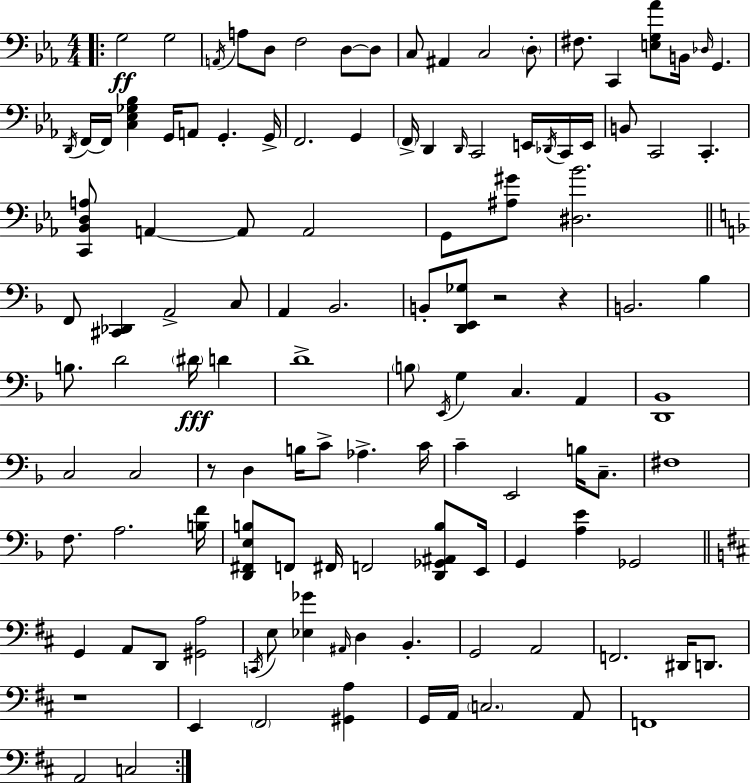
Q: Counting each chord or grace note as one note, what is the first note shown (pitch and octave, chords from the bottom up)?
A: G3